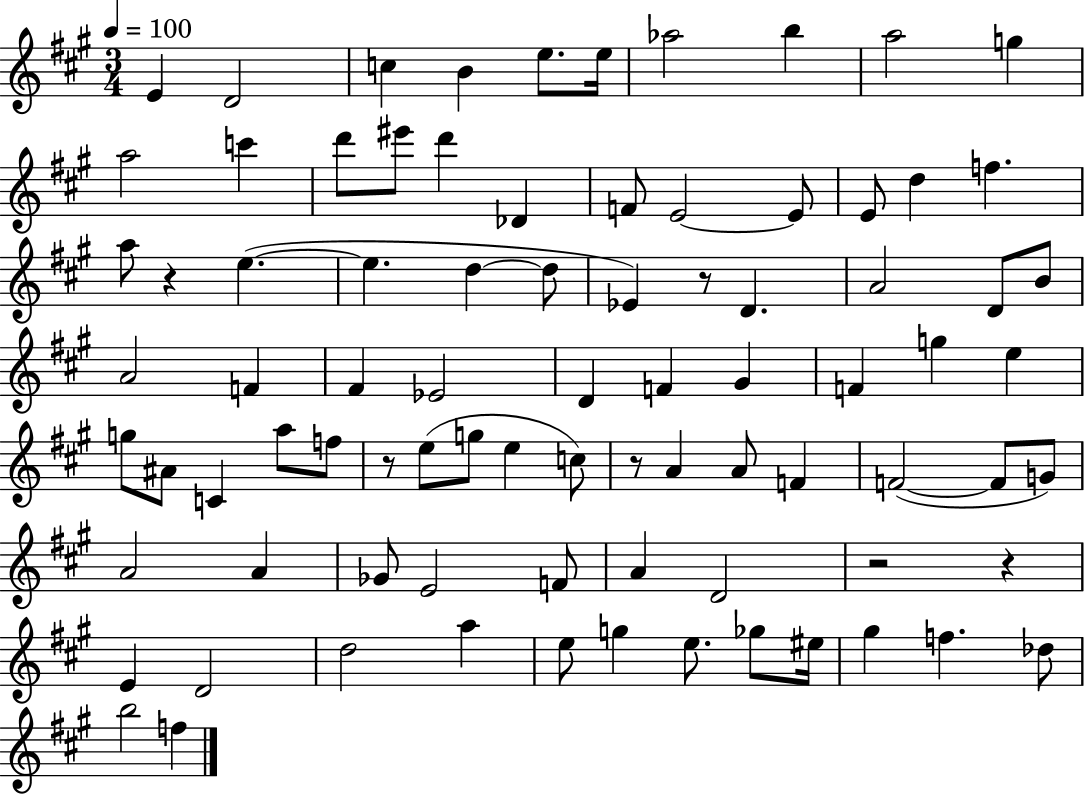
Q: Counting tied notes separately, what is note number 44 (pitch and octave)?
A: A#4